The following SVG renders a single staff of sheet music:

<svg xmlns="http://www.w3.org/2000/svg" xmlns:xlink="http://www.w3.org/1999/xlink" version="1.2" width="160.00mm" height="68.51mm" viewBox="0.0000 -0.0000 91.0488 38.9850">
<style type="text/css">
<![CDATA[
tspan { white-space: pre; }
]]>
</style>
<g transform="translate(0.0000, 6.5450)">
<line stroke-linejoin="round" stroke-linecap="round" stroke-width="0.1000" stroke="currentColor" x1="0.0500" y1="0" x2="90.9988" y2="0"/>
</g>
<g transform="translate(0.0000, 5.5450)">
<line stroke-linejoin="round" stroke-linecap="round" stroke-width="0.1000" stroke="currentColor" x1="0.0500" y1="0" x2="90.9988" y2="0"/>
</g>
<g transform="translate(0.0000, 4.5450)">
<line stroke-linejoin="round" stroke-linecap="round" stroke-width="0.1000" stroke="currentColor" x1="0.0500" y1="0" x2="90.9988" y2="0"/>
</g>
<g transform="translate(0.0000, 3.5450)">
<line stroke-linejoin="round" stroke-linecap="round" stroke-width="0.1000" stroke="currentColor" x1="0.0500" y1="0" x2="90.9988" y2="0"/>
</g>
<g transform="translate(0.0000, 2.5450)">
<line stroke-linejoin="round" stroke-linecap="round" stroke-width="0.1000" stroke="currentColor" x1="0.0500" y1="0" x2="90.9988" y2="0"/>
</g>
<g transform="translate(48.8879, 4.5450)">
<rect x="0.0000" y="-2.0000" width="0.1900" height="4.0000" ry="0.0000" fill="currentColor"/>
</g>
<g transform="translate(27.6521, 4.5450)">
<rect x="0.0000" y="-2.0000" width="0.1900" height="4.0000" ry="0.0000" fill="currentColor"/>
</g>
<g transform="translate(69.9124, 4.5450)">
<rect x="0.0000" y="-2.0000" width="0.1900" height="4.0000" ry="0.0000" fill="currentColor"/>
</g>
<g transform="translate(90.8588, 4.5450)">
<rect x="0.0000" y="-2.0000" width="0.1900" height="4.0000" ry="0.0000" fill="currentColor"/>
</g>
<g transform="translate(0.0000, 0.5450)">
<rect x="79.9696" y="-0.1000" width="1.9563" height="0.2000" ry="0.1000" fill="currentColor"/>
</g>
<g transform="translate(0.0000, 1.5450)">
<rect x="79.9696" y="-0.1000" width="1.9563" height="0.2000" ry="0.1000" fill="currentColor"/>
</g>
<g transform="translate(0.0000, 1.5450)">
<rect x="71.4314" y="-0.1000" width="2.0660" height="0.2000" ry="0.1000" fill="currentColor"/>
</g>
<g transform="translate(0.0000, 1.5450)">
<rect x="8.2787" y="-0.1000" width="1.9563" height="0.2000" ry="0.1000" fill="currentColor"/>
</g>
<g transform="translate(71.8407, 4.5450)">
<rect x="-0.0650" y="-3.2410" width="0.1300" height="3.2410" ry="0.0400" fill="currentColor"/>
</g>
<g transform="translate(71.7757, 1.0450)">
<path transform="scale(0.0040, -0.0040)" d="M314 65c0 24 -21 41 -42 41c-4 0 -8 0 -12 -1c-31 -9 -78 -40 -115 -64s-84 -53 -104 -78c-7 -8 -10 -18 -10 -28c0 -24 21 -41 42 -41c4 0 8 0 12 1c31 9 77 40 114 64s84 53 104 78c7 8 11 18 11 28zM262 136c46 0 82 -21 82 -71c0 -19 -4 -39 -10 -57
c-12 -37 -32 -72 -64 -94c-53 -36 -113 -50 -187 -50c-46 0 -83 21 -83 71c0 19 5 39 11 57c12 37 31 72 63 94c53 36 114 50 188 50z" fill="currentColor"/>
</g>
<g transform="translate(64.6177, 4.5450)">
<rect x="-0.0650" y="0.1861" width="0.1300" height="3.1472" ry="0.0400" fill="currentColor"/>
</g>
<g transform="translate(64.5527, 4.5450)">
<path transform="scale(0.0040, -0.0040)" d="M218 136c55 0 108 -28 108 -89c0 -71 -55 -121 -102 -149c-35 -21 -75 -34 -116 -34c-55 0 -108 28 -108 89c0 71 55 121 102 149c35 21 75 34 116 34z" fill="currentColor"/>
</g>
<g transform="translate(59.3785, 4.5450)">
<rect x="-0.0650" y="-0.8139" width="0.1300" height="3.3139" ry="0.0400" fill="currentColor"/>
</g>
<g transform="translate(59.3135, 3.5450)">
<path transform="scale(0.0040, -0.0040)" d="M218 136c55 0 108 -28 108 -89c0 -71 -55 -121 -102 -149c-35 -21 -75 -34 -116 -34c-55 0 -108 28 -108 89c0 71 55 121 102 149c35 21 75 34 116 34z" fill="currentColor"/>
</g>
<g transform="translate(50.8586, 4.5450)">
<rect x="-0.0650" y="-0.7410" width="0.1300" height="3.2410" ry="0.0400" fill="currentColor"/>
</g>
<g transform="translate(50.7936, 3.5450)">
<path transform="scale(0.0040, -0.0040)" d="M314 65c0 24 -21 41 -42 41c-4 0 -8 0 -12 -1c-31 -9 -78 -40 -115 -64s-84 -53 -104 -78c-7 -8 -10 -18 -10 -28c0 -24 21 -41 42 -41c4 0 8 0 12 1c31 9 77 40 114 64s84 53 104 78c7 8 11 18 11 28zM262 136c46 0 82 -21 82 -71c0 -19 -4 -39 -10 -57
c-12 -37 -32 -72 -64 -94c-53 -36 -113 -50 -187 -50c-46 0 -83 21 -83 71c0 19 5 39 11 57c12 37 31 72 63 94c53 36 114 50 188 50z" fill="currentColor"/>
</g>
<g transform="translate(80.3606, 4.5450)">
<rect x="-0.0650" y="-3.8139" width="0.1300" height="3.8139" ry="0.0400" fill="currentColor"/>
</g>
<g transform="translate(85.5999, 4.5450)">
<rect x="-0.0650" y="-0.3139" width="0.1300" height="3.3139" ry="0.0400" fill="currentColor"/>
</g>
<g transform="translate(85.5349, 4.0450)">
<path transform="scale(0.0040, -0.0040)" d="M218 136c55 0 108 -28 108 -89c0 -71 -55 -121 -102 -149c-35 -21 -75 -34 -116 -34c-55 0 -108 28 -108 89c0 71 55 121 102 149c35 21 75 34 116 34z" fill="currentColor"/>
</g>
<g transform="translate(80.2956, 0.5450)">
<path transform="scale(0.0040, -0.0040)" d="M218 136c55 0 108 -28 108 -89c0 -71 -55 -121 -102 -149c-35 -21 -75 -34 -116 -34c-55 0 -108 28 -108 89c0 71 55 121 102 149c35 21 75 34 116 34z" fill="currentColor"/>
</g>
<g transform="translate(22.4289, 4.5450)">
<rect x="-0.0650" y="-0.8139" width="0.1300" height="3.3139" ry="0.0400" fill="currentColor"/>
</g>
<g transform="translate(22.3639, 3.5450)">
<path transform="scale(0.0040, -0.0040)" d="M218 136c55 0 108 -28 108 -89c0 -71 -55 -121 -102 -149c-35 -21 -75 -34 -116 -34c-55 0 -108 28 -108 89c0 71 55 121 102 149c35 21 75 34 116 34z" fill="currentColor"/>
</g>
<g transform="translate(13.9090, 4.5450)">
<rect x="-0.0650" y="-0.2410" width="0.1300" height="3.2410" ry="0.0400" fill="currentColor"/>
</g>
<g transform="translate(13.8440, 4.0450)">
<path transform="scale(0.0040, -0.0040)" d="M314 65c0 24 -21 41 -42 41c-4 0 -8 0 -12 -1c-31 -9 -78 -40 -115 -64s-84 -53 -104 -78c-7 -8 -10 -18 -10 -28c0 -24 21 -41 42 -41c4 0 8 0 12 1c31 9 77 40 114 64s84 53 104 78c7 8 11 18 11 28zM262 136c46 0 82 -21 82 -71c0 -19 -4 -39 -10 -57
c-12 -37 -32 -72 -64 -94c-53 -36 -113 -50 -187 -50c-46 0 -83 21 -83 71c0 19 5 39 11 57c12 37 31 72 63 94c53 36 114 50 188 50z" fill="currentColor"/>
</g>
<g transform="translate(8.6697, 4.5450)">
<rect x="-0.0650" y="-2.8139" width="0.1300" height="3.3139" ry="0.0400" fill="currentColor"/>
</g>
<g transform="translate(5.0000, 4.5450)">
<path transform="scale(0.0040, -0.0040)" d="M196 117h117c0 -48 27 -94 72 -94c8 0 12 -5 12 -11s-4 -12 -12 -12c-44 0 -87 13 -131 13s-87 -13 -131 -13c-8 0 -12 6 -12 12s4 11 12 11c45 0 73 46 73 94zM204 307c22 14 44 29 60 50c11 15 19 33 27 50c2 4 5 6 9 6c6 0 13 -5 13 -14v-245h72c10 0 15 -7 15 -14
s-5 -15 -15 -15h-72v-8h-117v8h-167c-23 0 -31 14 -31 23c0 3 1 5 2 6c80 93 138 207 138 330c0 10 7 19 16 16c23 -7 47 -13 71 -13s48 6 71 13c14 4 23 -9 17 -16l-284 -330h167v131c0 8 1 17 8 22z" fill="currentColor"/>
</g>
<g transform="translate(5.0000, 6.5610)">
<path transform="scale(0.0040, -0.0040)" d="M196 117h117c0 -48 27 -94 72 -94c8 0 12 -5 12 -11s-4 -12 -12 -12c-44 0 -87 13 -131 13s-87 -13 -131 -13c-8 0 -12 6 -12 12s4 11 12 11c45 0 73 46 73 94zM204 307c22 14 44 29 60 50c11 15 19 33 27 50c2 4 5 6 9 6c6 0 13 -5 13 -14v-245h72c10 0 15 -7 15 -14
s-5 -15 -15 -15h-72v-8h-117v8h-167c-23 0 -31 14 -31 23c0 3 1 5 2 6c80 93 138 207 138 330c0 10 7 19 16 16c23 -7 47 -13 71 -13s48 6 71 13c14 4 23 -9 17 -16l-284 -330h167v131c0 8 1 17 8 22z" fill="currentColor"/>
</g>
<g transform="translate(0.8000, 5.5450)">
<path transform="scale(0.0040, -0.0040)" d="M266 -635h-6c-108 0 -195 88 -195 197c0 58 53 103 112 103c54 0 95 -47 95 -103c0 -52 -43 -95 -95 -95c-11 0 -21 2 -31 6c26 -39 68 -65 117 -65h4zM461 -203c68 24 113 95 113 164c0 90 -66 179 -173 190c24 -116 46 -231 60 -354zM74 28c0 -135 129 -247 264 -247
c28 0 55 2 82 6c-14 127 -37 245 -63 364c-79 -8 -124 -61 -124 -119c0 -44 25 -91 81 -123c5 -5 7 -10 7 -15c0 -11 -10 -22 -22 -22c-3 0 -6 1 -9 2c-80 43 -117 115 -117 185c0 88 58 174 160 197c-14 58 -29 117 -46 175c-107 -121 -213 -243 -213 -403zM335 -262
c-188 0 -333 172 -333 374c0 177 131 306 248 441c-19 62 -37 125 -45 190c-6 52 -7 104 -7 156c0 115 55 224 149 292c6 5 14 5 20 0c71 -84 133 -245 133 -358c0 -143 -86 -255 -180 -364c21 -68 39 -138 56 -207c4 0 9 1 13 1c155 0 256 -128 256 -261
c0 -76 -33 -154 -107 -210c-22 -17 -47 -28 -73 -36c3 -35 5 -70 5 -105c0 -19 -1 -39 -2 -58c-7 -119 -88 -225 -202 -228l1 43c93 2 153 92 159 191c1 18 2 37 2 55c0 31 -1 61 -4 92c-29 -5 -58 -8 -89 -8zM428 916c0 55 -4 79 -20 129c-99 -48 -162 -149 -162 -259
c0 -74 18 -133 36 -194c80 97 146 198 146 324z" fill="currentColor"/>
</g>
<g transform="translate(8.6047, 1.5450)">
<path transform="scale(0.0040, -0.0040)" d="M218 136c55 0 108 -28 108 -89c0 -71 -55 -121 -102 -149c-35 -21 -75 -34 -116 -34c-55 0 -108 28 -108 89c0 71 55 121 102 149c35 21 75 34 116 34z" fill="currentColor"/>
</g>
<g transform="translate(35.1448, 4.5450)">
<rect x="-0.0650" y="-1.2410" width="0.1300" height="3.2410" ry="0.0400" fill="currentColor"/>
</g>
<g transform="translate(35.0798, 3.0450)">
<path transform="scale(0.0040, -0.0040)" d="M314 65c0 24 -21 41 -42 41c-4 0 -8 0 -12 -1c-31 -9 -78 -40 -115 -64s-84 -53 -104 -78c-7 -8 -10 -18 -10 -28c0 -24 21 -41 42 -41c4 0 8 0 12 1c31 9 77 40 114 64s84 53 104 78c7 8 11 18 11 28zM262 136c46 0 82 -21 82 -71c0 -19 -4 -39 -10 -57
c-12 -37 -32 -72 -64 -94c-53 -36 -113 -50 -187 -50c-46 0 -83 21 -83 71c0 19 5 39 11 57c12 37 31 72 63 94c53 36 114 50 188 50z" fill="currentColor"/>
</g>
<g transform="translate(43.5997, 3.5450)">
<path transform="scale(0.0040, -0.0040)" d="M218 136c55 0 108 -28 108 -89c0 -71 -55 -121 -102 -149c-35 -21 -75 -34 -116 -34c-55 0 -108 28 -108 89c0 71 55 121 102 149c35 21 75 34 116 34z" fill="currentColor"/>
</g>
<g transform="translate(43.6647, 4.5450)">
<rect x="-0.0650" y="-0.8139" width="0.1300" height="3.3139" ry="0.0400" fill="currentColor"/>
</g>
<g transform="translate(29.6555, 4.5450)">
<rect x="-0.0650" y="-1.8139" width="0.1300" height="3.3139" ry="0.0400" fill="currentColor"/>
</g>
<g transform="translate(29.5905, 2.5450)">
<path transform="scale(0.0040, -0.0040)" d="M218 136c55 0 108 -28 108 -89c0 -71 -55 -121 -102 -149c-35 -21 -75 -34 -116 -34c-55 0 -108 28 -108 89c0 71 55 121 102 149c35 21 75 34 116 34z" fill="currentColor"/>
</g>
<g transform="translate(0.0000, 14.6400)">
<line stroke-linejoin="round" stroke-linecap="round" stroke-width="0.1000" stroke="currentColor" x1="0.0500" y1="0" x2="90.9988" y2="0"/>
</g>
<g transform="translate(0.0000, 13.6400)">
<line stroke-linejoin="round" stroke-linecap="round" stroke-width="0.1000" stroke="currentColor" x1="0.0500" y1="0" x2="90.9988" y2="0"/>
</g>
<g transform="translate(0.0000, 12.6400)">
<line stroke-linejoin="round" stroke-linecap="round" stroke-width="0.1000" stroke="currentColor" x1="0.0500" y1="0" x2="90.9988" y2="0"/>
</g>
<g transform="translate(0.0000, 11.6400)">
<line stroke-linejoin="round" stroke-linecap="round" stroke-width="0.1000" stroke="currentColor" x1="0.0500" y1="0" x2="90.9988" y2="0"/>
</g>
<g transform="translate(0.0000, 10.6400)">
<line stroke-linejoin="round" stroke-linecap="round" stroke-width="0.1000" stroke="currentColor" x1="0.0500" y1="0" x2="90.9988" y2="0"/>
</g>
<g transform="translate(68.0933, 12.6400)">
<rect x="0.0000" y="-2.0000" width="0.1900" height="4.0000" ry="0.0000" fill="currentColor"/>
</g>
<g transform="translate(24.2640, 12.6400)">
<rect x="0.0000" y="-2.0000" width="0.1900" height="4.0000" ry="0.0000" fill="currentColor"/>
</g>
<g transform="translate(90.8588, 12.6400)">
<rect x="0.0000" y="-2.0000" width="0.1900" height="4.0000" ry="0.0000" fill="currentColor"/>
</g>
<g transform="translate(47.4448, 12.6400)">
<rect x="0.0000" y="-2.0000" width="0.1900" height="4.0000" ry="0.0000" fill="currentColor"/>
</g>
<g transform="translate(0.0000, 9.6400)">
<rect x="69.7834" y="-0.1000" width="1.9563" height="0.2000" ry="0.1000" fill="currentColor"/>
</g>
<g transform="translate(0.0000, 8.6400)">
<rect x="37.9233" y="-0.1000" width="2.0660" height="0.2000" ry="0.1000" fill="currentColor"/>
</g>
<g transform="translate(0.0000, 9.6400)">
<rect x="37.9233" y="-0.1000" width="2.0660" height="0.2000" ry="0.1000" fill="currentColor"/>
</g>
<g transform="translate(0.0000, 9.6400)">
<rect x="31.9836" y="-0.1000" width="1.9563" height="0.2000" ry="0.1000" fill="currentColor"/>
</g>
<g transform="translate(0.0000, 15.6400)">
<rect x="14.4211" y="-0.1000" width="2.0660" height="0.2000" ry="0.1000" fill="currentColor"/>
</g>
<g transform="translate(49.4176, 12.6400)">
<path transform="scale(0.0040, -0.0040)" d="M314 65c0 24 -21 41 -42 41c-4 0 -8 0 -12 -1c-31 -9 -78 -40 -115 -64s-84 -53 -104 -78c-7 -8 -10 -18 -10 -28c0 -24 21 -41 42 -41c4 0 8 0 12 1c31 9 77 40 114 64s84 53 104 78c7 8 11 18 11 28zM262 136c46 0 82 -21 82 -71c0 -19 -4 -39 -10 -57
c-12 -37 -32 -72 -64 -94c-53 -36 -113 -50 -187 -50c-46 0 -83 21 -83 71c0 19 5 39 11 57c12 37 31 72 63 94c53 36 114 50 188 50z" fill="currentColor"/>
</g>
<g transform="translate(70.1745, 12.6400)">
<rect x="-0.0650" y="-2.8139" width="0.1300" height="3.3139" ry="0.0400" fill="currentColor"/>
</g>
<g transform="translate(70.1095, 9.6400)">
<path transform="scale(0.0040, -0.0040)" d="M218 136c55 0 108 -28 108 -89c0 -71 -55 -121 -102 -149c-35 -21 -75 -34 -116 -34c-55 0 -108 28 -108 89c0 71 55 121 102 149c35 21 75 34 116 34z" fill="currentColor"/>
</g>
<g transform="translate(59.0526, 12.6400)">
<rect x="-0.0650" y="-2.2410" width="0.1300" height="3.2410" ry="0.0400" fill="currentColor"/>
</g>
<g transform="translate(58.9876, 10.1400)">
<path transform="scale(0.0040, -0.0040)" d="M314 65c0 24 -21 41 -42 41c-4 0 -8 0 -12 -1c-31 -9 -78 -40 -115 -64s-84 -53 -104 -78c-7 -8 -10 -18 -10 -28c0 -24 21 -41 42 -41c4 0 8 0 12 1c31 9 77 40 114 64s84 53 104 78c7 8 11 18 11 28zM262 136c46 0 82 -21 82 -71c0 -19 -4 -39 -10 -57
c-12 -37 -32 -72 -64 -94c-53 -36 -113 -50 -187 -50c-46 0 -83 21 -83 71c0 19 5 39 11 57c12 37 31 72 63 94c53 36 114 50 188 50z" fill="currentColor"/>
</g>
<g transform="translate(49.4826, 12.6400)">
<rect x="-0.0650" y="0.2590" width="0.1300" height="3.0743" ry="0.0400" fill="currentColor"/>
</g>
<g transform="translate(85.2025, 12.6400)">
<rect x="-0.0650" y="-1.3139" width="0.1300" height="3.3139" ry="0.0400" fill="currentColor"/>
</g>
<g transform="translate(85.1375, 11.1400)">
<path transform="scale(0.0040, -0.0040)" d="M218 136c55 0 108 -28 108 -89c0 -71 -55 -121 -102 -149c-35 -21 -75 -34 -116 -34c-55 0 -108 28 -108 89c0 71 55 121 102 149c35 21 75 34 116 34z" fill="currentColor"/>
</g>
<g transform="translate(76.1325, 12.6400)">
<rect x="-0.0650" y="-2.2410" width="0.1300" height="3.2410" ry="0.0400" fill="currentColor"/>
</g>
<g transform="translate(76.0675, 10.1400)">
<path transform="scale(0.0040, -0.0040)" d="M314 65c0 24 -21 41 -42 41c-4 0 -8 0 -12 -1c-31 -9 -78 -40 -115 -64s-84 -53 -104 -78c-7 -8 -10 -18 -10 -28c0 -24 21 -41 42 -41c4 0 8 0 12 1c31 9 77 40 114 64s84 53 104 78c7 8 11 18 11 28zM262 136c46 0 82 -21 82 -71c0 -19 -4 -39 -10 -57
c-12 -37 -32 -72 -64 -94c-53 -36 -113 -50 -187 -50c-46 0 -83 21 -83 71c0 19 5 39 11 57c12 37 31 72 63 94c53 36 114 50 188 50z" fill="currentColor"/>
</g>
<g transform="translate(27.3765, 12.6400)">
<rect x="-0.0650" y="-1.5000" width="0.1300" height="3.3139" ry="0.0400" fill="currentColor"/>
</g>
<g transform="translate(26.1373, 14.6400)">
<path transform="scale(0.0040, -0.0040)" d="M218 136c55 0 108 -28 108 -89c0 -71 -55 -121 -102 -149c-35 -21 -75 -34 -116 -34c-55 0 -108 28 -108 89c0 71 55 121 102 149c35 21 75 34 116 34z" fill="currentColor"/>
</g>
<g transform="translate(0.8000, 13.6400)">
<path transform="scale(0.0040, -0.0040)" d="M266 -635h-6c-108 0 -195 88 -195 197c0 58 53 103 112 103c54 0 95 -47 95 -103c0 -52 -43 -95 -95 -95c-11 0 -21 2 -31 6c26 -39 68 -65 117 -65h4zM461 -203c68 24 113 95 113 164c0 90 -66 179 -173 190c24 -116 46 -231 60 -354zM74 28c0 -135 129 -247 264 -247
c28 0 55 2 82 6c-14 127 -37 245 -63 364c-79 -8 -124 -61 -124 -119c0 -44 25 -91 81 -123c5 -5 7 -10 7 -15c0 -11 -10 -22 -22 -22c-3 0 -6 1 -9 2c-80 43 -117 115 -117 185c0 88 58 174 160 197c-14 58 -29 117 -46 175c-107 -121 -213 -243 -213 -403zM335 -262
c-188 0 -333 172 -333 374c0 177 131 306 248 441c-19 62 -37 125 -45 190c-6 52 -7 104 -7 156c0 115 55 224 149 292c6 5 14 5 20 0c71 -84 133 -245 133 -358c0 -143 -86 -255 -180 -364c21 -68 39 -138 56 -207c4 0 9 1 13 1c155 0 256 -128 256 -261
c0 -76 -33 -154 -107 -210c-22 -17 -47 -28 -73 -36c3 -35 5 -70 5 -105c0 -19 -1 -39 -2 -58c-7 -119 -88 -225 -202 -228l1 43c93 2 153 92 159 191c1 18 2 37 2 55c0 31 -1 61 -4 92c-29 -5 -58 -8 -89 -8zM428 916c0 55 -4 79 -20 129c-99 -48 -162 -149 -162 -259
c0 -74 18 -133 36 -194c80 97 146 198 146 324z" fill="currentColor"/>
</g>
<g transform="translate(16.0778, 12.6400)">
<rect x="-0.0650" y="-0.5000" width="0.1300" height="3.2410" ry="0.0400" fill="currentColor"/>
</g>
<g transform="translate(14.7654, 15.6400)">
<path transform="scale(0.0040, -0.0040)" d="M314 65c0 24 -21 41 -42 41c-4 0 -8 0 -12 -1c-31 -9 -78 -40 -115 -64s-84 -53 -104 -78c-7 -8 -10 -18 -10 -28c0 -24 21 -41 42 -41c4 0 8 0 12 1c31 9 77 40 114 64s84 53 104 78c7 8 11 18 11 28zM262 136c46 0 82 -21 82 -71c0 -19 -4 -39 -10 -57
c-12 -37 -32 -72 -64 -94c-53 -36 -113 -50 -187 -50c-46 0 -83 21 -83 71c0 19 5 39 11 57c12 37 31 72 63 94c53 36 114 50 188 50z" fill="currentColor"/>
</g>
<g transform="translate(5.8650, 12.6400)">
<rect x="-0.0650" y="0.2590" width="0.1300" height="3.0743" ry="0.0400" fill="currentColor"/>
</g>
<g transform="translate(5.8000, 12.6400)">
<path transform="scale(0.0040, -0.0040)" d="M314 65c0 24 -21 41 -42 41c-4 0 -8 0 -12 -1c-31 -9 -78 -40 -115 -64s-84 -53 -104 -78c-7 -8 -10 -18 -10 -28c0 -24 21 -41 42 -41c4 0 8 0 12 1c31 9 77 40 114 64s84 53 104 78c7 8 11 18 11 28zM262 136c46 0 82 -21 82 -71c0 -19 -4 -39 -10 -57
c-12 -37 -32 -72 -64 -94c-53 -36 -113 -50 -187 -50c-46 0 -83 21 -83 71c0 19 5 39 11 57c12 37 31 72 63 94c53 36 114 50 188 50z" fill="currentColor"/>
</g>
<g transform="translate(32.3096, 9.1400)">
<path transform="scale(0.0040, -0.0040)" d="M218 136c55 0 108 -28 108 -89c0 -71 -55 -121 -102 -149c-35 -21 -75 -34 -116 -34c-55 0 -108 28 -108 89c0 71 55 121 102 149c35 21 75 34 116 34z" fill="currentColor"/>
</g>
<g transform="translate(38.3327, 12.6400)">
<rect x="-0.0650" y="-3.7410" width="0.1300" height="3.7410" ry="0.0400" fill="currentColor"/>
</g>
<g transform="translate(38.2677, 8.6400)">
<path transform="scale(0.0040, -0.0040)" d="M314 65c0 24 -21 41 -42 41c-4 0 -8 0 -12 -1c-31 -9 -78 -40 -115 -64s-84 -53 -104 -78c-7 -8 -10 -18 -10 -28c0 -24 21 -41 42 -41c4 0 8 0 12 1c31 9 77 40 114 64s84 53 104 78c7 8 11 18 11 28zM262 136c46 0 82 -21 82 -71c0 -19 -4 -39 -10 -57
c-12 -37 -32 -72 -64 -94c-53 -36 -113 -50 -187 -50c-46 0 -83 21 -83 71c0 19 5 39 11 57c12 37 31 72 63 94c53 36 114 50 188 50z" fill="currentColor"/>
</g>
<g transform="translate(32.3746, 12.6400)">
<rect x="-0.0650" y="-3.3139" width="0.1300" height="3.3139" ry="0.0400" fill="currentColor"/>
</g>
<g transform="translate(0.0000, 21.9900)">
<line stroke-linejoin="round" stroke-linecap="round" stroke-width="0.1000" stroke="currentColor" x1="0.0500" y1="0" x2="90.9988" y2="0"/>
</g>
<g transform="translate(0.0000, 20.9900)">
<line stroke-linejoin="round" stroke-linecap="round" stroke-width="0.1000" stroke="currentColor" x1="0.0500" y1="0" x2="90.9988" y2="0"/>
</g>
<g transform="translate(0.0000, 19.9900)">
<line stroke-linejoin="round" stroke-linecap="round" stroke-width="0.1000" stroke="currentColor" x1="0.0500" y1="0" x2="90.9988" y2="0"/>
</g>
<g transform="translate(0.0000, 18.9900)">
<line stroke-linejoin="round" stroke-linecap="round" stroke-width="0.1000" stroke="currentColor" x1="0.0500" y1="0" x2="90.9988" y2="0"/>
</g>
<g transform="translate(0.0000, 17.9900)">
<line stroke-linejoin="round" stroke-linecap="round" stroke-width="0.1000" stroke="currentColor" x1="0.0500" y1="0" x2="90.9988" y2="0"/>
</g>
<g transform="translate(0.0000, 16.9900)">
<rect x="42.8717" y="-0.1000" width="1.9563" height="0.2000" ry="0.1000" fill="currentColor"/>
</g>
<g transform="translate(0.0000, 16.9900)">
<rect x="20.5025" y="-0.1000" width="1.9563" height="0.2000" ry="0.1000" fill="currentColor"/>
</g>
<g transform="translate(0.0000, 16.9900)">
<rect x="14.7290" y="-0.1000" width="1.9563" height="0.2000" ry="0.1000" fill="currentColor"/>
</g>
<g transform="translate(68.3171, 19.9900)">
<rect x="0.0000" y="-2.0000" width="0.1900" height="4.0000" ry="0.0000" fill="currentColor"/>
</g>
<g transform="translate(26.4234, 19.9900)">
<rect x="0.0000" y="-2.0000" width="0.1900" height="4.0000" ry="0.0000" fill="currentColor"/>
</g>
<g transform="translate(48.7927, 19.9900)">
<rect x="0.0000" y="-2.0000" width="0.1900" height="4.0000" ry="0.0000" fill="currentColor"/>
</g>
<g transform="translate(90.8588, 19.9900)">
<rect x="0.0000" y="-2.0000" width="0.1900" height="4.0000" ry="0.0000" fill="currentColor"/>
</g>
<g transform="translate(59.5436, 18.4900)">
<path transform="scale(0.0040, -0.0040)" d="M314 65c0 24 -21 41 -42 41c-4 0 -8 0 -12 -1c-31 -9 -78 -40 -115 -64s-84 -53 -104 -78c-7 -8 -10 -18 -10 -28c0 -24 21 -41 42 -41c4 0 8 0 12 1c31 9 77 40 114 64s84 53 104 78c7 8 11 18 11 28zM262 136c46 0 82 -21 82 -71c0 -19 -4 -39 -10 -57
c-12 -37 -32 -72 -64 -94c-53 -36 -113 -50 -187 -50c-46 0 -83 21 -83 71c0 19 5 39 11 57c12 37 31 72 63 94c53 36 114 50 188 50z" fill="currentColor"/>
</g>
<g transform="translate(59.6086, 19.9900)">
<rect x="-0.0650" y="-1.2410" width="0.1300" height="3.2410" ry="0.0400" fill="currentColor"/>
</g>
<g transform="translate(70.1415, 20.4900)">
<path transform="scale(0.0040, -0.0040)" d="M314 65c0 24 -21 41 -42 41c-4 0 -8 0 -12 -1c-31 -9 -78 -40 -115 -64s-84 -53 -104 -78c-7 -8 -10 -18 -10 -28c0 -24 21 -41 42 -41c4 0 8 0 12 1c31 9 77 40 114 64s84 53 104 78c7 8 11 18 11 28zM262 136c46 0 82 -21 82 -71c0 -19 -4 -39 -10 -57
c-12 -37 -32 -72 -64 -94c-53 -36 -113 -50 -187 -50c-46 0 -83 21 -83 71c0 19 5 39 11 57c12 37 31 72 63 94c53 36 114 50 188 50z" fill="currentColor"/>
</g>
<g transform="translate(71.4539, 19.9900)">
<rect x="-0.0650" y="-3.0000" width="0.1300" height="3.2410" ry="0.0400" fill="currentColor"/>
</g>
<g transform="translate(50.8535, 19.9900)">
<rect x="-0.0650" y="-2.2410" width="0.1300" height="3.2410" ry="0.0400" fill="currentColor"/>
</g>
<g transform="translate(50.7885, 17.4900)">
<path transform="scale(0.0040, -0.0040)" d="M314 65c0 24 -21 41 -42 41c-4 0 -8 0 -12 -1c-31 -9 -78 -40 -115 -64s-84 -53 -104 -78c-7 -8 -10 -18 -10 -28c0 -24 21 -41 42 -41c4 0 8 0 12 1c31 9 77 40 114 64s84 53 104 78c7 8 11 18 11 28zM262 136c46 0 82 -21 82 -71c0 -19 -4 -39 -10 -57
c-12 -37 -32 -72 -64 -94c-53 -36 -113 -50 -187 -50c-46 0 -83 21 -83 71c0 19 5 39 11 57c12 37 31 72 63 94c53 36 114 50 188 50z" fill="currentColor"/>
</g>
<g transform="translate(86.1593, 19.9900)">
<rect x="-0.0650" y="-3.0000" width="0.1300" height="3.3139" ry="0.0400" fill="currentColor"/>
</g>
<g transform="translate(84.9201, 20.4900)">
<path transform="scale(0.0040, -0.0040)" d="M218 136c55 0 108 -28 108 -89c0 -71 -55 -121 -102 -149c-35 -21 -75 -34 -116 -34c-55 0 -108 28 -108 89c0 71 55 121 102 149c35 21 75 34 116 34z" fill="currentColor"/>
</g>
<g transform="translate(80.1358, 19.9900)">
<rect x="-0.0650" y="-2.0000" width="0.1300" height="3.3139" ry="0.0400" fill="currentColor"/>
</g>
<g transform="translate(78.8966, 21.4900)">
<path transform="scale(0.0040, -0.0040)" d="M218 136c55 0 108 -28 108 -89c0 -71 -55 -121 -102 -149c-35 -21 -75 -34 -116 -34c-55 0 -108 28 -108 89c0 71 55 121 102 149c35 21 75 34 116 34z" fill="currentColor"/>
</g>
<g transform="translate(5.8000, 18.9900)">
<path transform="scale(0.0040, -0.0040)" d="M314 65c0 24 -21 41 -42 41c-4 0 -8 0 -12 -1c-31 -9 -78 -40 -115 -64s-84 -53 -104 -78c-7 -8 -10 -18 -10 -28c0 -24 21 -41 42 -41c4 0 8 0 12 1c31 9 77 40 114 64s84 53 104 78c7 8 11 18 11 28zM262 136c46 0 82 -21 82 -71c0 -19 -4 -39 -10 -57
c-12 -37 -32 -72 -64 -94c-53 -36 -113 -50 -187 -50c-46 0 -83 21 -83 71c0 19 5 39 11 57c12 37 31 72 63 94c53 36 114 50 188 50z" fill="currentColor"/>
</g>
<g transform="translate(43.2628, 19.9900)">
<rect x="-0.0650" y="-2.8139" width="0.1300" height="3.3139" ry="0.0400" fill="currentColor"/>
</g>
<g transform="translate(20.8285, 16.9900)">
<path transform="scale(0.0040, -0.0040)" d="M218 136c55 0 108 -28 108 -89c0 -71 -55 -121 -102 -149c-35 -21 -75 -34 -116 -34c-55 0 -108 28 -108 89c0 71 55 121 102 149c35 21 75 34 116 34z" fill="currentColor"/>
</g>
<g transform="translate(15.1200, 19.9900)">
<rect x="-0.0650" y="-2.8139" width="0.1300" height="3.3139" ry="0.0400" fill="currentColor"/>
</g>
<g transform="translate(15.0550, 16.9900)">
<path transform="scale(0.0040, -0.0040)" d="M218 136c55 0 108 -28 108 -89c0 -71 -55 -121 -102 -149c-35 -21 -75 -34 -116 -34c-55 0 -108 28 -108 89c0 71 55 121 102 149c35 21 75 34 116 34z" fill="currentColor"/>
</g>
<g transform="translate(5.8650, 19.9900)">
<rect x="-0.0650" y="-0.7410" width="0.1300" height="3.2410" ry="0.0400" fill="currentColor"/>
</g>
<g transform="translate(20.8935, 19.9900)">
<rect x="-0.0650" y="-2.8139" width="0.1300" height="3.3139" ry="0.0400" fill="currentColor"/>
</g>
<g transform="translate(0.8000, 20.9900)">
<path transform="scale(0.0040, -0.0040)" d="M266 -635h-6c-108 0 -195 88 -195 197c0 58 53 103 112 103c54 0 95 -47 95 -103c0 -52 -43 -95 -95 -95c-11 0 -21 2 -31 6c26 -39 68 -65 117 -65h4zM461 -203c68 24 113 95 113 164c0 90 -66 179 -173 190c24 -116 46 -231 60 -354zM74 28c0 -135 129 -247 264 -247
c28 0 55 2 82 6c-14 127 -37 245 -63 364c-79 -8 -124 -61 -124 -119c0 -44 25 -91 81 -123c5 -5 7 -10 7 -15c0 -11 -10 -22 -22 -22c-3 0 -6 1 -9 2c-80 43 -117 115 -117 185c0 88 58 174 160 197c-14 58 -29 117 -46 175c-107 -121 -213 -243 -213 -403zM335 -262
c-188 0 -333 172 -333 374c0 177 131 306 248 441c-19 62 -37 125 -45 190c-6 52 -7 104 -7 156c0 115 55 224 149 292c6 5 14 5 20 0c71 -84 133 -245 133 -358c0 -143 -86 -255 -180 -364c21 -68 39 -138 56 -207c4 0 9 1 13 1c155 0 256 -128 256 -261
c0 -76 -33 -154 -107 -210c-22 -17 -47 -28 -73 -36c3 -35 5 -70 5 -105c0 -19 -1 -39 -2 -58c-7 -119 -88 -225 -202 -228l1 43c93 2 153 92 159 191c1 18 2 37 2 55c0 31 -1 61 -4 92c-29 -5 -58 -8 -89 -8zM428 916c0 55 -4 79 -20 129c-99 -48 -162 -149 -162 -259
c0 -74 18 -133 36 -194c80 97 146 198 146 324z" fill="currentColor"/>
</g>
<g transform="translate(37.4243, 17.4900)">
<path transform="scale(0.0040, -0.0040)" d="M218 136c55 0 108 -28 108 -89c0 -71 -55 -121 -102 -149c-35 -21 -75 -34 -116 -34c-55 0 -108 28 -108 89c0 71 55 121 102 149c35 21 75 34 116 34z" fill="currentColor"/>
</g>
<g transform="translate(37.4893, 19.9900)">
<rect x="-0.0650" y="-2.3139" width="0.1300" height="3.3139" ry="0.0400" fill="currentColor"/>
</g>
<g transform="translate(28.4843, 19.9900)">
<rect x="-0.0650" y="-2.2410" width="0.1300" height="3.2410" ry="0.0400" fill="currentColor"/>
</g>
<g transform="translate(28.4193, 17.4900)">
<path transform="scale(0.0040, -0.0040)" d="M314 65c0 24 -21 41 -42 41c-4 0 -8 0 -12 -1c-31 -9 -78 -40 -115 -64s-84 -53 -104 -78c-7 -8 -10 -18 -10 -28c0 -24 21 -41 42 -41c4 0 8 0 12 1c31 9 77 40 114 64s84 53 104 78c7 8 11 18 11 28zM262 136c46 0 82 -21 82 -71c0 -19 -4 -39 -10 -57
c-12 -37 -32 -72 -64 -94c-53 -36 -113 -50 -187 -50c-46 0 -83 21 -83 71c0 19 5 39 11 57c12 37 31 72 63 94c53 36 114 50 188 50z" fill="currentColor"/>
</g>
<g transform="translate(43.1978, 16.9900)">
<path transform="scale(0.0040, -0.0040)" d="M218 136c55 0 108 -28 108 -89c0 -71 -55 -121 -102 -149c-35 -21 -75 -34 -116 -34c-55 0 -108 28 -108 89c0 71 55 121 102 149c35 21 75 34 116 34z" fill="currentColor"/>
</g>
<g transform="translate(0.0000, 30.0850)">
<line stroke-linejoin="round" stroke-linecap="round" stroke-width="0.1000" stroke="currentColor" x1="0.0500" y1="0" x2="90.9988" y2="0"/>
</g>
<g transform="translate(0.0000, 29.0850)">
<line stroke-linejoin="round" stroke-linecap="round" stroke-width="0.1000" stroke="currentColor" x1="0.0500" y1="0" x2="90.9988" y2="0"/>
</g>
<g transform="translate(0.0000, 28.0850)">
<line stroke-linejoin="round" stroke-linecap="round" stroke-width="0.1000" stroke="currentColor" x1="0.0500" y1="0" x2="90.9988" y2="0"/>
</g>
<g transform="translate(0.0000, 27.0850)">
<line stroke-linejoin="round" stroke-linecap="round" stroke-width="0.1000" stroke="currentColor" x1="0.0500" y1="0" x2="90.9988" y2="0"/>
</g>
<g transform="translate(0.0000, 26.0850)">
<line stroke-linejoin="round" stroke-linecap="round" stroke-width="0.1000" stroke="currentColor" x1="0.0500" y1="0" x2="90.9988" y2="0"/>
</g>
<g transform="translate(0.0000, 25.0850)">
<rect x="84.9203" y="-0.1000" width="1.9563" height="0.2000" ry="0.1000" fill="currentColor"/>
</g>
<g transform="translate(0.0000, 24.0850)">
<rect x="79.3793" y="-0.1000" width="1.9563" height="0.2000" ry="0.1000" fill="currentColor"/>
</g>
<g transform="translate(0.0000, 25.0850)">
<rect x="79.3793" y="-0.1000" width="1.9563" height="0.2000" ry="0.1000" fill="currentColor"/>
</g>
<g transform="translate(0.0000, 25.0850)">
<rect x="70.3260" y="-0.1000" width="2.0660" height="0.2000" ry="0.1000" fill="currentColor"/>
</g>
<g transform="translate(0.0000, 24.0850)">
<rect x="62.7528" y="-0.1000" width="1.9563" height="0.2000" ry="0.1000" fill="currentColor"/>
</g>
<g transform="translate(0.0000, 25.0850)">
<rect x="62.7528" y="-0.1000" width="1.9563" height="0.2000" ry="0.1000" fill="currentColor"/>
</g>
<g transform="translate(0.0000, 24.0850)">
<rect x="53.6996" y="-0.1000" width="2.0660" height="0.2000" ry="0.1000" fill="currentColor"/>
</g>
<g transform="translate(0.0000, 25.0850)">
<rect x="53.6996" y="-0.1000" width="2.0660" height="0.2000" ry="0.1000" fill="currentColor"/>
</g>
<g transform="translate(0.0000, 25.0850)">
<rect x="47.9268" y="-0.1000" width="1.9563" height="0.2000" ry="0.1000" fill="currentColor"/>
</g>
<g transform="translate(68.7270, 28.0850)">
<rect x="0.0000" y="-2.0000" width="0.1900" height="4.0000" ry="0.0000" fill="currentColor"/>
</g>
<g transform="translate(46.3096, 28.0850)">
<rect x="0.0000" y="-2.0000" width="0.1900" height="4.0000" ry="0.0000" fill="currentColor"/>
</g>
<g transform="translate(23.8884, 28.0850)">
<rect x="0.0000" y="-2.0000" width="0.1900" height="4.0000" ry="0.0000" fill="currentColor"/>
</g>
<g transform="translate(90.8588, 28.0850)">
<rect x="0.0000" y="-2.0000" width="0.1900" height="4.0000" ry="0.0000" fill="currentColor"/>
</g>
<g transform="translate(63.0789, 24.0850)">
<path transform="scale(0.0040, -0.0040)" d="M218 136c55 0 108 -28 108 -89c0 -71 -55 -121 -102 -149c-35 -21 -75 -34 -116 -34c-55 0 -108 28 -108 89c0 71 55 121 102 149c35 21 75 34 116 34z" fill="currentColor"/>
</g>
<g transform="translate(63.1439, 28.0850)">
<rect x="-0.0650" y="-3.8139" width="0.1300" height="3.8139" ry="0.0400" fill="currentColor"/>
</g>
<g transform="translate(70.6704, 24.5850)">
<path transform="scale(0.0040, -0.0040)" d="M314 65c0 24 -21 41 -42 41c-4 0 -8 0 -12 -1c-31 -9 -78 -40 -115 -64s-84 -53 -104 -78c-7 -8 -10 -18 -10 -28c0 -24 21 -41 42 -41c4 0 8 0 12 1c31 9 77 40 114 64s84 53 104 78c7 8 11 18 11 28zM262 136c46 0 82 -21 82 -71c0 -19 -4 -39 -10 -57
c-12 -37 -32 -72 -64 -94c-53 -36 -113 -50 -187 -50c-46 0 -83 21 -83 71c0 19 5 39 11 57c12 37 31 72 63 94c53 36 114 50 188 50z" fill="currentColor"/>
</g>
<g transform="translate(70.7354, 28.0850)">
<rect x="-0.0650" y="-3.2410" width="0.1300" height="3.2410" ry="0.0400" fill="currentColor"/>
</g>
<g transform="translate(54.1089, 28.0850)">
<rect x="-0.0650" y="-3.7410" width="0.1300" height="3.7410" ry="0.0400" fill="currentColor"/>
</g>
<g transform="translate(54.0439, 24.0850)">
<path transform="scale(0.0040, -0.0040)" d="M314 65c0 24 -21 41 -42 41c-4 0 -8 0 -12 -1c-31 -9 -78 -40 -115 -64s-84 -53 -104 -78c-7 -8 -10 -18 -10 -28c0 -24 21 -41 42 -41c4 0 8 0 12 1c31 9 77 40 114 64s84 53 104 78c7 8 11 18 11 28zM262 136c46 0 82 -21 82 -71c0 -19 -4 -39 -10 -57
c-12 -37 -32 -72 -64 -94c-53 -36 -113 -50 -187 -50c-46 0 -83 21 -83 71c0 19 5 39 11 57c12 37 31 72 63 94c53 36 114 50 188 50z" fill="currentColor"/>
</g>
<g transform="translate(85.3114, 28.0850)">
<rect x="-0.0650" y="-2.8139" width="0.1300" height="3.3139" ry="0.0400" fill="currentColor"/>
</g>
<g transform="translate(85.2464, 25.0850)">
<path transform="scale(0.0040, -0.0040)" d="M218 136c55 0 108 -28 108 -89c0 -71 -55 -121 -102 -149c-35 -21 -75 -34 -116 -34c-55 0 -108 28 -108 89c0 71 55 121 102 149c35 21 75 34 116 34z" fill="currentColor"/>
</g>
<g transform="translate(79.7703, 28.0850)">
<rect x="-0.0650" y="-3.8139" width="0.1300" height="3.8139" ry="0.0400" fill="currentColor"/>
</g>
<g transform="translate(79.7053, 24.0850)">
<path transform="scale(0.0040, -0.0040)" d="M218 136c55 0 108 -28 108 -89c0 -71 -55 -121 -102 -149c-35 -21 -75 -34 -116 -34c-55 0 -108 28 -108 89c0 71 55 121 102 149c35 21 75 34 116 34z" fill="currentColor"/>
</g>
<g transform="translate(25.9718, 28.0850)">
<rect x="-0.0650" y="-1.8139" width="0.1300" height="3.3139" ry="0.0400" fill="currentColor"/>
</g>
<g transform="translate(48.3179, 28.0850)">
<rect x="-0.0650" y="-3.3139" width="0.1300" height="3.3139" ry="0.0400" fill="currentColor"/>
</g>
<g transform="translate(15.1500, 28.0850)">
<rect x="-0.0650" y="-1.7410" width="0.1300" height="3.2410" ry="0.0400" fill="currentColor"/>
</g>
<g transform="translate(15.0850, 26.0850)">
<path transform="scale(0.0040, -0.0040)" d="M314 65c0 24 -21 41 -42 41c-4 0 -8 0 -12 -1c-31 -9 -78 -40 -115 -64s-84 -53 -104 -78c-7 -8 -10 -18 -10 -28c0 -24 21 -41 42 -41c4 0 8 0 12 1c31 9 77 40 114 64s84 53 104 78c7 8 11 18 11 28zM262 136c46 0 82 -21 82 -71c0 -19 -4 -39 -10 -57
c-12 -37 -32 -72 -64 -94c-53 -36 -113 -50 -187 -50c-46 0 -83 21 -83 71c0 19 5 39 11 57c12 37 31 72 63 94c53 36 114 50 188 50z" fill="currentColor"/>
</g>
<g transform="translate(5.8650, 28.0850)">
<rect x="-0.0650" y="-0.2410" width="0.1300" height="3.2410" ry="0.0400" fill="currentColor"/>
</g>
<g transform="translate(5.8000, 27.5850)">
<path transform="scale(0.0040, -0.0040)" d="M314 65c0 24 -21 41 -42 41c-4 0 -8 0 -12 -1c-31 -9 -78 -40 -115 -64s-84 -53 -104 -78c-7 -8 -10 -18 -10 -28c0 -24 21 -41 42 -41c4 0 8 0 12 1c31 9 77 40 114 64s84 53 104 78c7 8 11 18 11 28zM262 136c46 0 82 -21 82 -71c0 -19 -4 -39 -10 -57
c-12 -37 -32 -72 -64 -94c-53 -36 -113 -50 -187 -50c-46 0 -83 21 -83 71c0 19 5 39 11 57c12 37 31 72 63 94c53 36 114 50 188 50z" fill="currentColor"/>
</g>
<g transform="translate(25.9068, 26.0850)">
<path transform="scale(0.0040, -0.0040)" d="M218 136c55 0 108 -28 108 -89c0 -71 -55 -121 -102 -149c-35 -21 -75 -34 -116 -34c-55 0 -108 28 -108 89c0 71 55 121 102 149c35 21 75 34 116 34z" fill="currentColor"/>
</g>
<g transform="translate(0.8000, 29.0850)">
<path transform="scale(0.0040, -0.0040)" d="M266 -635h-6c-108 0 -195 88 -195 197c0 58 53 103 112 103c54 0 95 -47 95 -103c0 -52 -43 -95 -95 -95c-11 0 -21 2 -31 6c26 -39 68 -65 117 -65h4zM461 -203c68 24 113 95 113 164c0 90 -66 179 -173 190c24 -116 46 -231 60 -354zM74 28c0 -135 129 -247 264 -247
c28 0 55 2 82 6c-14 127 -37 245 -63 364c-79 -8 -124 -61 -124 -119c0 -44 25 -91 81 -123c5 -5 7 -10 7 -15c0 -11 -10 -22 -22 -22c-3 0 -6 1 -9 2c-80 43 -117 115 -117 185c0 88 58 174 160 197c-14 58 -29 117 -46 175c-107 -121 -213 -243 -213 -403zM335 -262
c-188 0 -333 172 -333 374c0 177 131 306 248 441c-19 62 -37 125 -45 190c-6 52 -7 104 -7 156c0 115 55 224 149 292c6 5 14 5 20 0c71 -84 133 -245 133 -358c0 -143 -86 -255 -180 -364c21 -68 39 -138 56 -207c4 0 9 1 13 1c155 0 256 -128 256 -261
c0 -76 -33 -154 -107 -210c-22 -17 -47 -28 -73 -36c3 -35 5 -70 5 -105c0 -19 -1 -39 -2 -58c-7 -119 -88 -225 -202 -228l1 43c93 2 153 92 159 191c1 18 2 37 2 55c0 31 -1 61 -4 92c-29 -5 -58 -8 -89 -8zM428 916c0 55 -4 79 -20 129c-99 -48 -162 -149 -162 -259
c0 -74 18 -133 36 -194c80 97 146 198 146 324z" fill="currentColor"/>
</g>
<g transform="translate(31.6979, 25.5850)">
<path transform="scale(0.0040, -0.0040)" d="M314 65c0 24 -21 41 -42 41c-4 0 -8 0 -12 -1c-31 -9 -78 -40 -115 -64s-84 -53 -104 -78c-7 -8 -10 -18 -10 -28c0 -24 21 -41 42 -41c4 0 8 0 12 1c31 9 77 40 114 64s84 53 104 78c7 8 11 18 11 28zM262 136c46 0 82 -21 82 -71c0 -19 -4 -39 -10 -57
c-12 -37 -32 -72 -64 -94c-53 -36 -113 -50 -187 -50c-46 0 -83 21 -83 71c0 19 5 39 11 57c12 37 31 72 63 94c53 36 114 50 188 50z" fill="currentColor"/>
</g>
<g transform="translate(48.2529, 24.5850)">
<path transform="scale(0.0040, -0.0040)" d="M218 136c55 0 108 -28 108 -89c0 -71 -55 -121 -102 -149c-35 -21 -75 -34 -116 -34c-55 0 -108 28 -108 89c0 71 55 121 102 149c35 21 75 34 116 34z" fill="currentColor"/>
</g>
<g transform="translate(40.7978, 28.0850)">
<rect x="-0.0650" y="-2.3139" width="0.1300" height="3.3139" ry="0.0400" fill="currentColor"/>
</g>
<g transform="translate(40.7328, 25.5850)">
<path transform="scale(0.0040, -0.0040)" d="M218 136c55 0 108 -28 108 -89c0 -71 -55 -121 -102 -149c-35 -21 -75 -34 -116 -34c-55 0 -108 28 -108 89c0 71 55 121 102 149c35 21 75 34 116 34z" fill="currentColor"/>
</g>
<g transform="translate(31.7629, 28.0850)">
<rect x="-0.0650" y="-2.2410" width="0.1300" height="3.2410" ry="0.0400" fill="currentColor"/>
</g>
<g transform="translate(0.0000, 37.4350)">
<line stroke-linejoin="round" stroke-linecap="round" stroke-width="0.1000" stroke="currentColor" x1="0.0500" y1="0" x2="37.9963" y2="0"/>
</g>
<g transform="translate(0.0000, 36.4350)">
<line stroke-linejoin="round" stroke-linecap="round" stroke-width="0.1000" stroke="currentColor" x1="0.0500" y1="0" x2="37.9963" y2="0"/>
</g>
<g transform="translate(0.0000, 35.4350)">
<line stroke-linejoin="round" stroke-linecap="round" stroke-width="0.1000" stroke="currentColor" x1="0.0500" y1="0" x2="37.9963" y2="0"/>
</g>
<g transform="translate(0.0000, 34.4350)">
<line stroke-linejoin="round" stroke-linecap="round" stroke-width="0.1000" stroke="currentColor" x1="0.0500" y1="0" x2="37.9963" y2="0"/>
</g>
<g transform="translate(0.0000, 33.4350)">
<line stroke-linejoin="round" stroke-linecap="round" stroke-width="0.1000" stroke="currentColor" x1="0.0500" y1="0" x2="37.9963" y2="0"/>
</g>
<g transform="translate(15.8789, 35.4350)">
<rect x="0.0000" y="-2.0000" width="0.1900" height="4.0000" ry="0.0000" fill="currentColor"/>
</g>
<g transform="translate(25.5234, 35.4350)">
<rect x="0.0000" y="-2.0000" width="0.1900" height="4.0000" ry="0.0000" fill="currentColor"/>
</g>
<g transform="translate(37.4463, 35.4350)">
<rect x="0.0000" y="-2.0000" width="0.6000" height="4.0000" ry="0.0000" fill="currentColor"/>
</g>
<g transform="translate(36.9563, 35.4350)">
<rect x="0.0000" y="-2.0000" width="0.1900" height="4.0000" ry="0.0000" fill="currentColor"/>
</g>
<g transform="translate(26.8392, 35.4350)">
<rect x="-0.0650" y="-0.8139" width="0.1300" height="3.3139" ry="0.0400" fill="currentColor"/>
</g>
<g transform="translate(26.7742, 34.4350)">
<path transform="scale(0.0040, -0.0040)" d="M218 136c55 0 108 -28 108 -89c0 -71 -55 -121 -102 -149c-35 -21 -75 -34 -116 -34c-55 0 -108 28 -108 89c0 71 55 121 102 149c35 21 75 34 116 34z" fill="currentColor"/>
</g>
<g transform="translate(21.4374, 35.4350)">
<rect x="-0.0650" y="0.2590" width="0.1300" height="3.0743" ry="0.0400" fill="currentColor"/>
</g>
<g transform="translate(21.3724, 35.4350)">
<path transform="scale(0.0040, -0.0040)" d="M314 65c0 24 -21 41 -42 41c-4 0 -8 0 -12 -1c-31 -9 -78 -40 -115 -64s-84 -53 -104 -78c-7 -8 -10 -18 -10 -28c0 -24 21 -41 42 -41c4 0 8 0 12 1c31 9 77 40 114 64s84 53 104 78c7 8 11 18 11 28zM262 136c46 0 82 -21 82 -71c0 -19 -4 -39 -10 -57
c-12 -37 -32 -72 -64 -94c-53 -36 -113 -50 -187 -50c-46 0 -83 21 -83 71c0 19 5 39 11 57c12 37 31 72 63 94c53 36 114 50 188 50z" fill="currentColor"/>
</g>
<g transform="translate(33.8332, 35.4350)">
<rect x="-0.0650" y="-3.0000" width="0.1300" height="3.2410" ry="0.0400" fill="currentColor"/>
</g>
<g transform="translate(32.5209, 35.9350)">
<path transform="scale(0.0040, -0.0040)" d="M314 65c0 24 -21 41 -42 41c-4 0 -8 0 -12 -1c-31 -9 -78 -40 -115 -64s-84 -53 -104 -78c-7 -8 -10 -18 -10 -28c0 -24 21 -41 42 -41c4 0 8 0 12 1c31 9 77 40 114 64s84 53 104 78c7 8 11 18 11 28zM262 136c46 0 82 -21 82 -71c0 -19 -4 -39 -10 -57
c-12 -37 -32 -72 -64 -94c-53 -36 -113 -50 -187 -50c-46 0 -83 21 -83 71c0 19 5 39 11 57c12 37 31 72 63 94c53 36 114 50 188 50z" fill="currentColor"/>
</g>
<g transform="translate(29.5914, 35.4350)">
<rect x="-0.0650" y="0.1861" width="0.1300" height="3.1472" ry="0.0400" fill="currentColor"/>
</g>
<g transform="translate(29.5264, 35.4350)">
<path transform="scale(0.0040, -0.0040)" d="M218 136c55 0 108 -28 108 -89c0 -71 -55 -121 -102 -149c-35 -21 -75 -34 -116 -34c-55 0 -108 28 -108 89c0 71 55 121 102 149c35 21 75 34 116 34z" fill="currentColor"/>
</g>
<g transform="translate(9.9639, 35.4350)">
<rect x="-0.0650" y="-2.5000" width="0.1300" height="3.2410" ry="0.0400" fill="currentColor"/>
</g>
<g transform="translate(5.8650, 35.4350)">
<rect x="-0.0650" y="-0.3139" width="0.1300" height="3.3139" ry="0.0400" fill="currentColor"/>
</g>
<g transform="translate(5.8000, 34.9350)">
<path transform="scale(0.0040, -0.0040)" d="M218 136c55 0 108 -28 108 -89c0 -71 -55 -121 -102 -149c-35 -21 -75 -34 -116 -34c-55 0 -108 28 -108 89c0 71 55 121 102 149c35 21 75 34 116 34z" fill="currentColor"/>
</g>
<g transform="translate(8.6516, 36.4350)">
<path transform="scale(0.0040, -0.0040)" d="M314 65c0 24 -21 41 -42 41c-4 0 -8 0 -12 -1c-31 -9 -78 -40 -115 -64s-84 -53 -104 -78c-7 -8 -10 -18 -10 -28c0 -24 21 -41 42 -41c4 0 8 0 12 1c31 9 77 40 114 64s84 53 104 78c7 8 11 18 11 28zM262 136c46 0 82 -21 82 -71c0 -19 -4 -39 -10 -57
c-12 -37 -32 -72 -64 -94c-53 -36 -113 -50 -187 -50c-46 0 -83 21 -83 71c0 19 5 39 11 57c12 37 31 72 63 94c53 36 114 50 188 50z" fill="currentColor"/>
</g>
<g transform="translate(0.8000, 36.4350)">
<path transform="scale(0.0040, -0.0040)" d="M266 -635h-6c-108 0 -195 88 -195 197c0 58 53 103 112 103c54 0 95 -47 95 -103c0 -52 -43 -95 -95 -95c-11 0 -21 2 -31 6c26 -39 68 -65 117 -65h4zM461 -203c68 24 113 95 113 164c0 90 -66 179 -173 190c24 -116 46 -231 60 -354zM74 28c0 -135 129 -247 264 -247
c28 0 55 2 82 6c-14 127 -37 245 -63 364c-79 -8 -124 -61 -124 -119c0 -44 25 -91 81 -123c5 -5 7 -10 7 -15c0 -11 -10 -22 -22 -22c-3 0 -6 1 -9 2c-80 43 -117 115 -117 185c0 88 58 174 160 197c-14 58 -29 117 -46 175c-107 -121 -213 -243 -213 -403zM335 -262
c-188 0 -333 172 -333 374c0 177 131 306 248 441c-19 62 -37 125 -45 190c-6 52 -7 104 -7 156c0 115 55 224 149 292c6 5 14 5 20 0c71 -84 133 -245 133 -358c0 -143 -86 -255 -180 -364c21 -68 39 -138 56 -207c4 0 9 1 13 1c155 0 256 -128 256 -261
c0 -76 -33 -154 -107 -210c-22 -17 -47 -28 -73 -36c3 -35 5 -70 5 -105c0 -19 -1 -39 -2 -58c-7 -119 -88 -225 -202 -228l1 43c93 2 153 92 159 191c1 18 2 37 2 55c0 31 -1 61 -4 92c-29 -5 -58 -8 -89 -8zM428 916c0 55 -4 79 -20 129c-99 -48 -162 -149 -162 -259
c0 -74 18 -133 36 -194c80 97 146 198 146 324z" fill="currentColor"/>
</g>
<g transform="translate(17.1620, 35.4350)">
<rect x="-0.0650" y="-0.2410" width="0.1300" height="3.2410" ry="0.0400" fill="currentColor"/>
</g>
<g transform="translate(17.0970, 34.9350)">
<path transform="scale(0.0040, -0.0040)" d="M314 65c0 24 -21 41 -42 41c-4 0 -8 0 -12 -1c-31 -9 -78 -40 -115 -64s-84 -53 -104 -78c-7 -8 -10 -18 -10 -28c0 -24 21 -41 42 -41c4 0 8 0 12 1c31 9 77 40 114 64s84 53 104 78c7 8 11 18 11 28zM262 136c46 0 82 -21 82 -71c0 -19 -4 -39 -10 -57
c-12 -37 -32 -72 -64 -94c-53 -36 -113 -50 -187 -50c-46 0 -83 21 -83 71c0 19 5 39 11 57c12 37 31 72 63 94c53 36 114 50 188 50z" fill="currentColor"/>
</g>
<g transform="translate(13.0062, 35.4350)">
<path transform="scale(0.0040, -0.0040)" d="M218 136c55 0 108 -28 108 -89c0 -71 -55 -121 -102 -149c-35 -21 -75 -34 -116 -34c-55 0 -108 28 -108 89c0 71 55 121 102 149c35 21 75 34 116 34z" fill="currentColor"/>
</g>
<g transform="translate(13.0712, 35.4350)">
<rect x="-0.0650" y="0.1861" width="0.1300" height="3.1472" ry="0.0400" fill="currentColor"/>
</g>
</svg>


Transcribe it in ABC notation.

X:1
T:
M:4/4
L:1/8
K:C
a2 c4 d2 | f2 e4 d2 | d4 d2 B2 | b4 c'2 c2 |
B4 C4 | E2 b2 c'4 | B4 g4 | a2 g4 e2 |
d4 a2 a2 | g4 g2 a2 | g4 e4 | A4 F2 A2 |
c4 f4 | f2 g4 g2 | b2 c'4 c'2 | b4 c'2 a2 |
c2 G4 B2 | c4 B4 | d2 B2 A4 |]